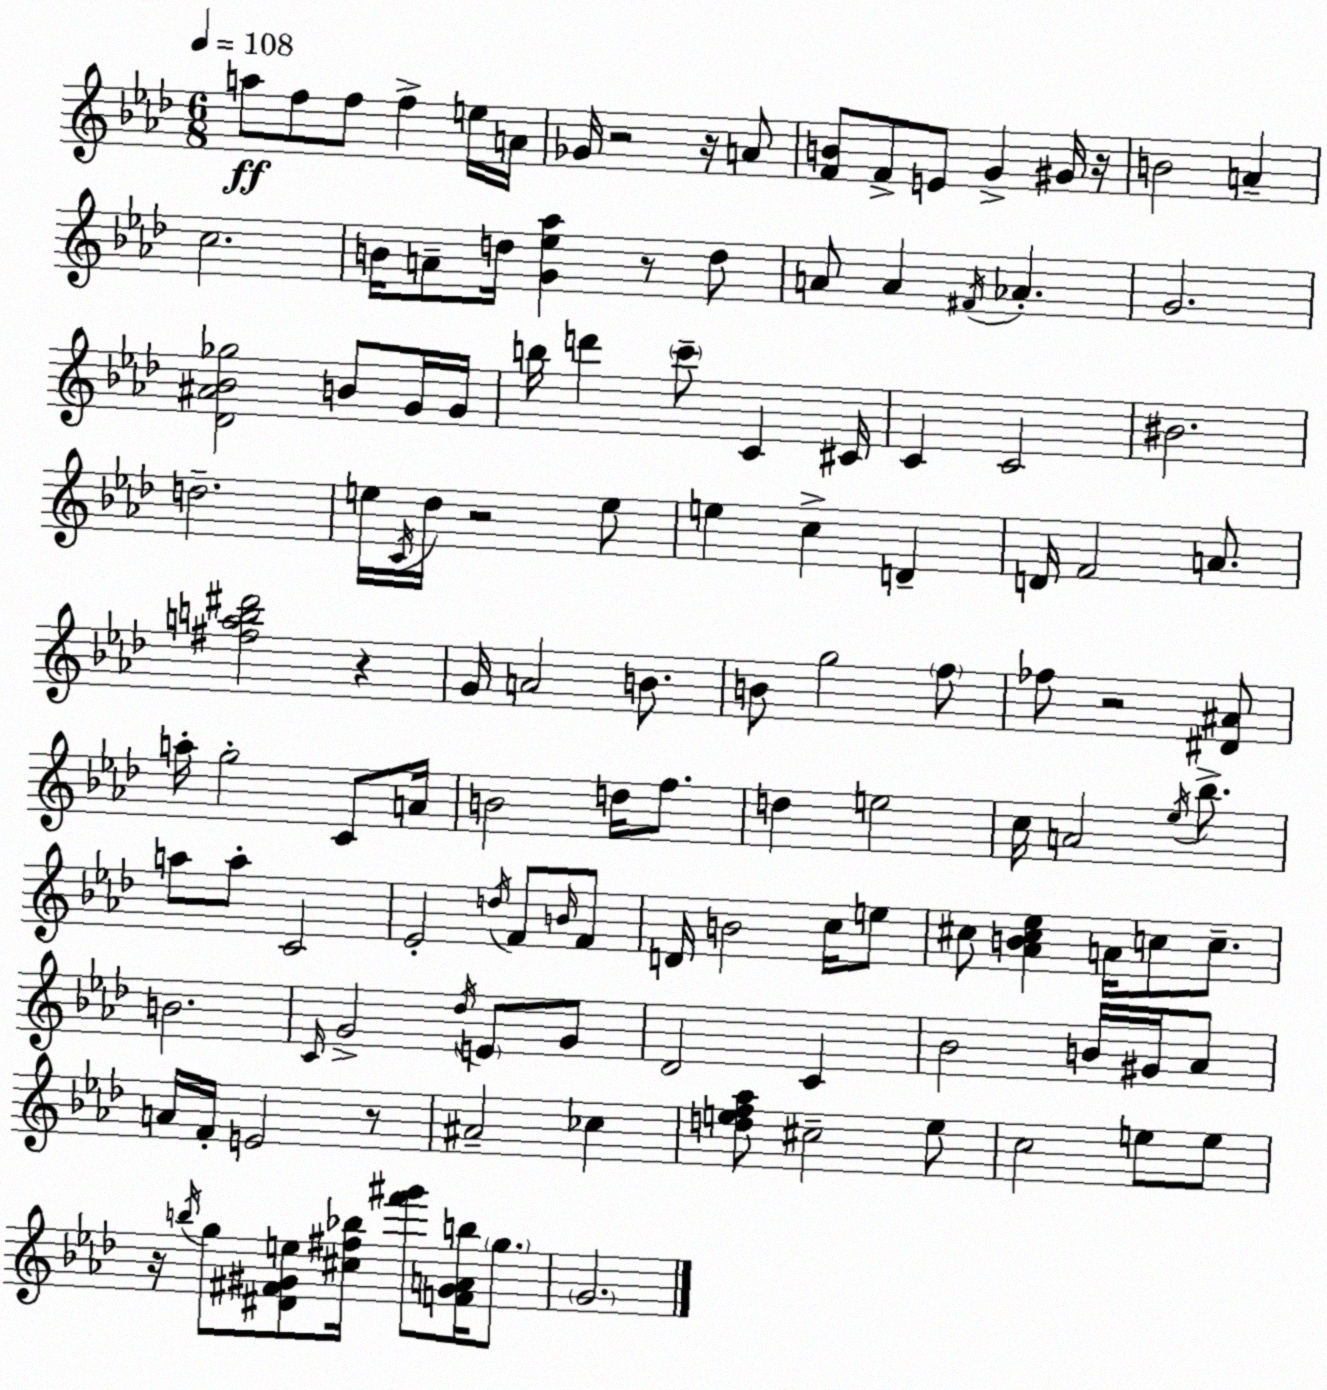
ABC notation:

X:1
T:
M:6/8
L:1/8
Q:1/4=108
K:Ab
!ff!=a f f !accent!f2 =e/2 =A/2 | _G/2 z4 z/2 =A | [F=B] !accent!F =E !accent!G2 ^G/2 z/2 | =B4 !tenuto!=A2 |
c6 | =B/2 !tenuto!=A =d/2 [Ge_a]2 z =d | =A =A2 {/^F/2} ._A3 | G6 |
[D^AB_g]4 =B =G/2 =G/2 | =b/2 =d'2 !tenuto!c' C2 ^C/2 | C2 C4 | ^B6 |
!tenuto!=d6 | =e/2 {/C/2} d/2 z4 =e | =e2 !accent!c2 !tenuto!=D2 | =D/2 F4 =A3/2 |
[^f=a=b^d']4 z2 | G/2 =A4 =B3/2 | =B g4 f | _f z4 [^D^A] |
.=a/2 .g4 C =A/2 | =B4 =d/2 f3/2 | =d2 =e4 | c/2 =A4 {/e/2} !accent!b3/2 |
=a .=a C4 | .E4 {/=d/2} F {=B/2} F | =D/2 =B4 c/2 =e | ^c [A=B^ce]2 =A/2 =c !tenuto!=c3/2 |
=B6 | {C/2} !accent!G4 {/d/2} =E G | D4 C2 | B4 =B/2 ^G/2 A |
=A/2 .F/2 =E4 z | !tenuto!^A4 _c2 | [=d=efa] !tenuto!^c4 =e | c4 =e =e |
z/2 {/=b/2} g [^D^F^G=e] [^c^f_b]/2 [=f'^g'] [=F^G=A=b]/2 =g3/2 | G6 |]